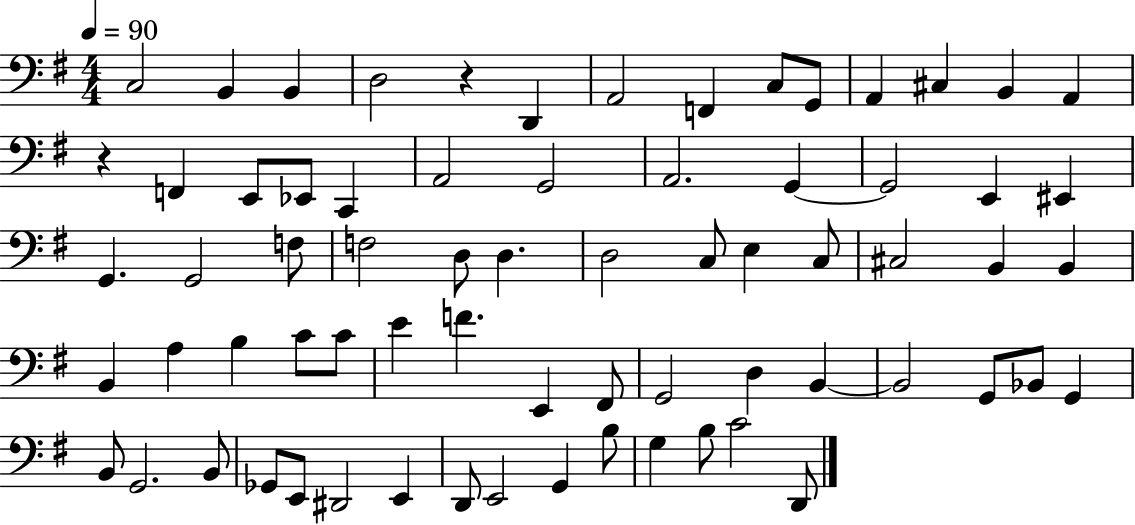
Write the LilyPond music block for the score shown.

{
  \clef bass
  \numericTimeSignature
  \time 4/4
  \key g \major
  \tempo 4 = 90
  c2 b,4 b,4 | d2 r4 d,4 | a,2 f,4 c8 g,8 | a,4 cis4 b,4 a,4 | \break r4 f,4 e,8 ees,8 c,4 | a,2 g,2 | a,2. g,4~ | g,2 e,4 eis,4 | \break g,4. g,2 f8 | f2 d8 d4. | d2 c8 e4 c8 | cis2 b,4 b,4 | \break b,4 a4 b4 c'8 c'8 | e'4 f'4. e,4 fis,8 | g,2 d4 b,4~ | b,2 g,8 bes,8 g,4 | \break b,8 g,2. b,8 | ges,8 e,8 dis,2 e,4 | d,8 e,2 g,4 b8 | g4 b8 c'2 d,8 | \break \bar "|."
}